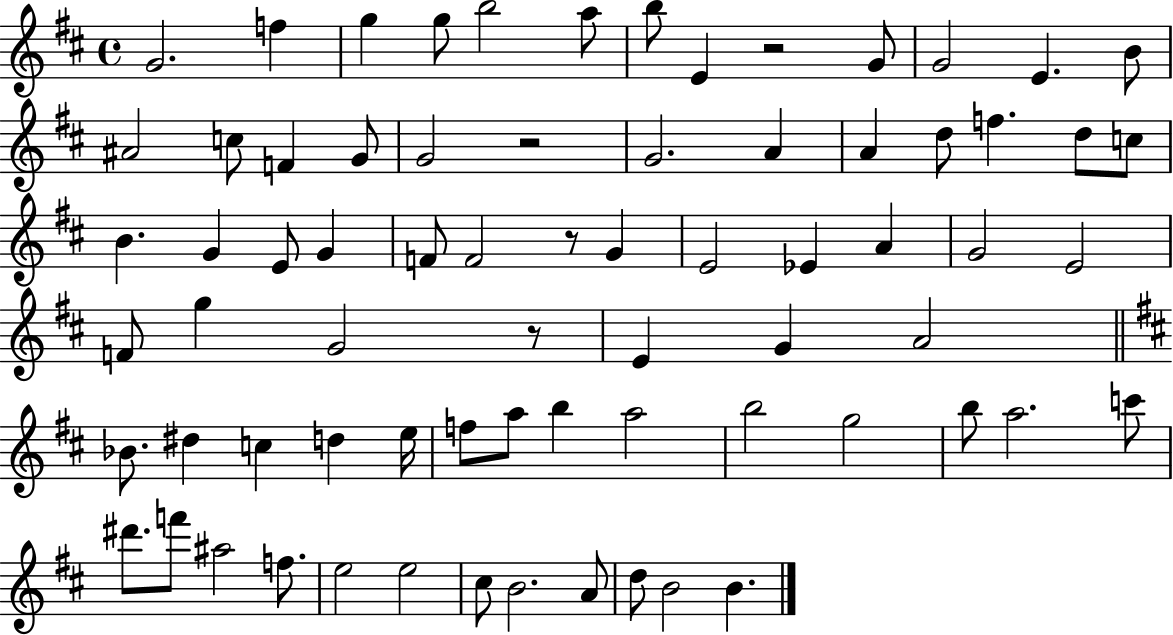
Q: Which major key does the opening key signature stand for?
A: D major